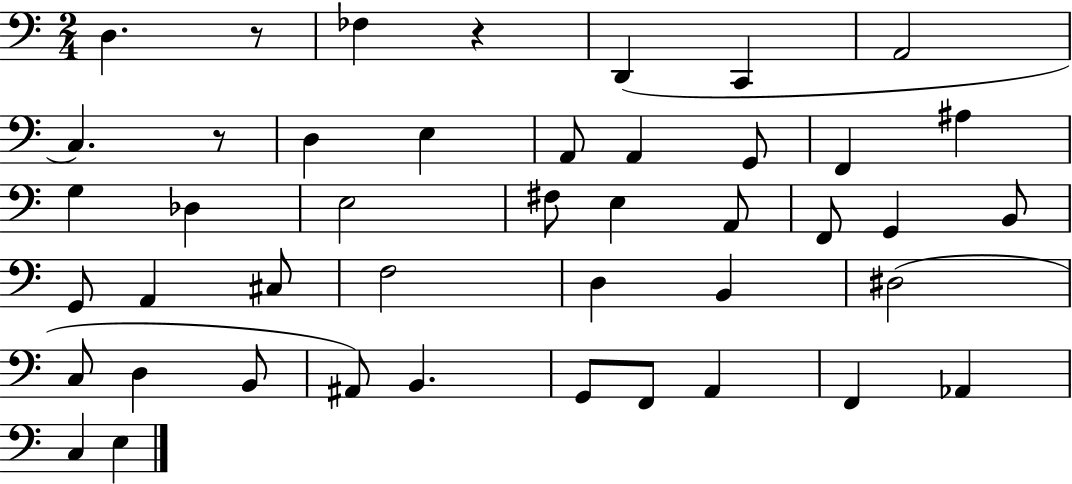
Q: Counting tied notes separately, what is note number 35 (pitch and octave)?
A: G2